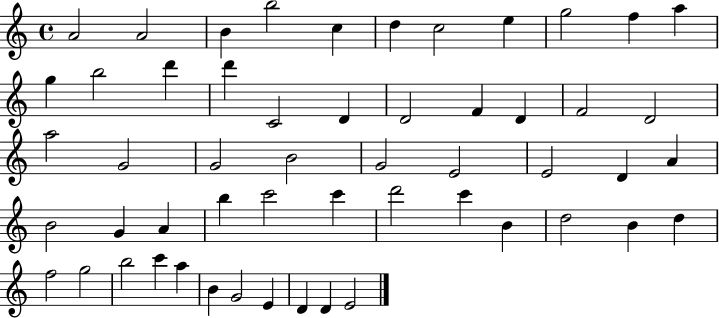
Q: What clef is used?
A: treble